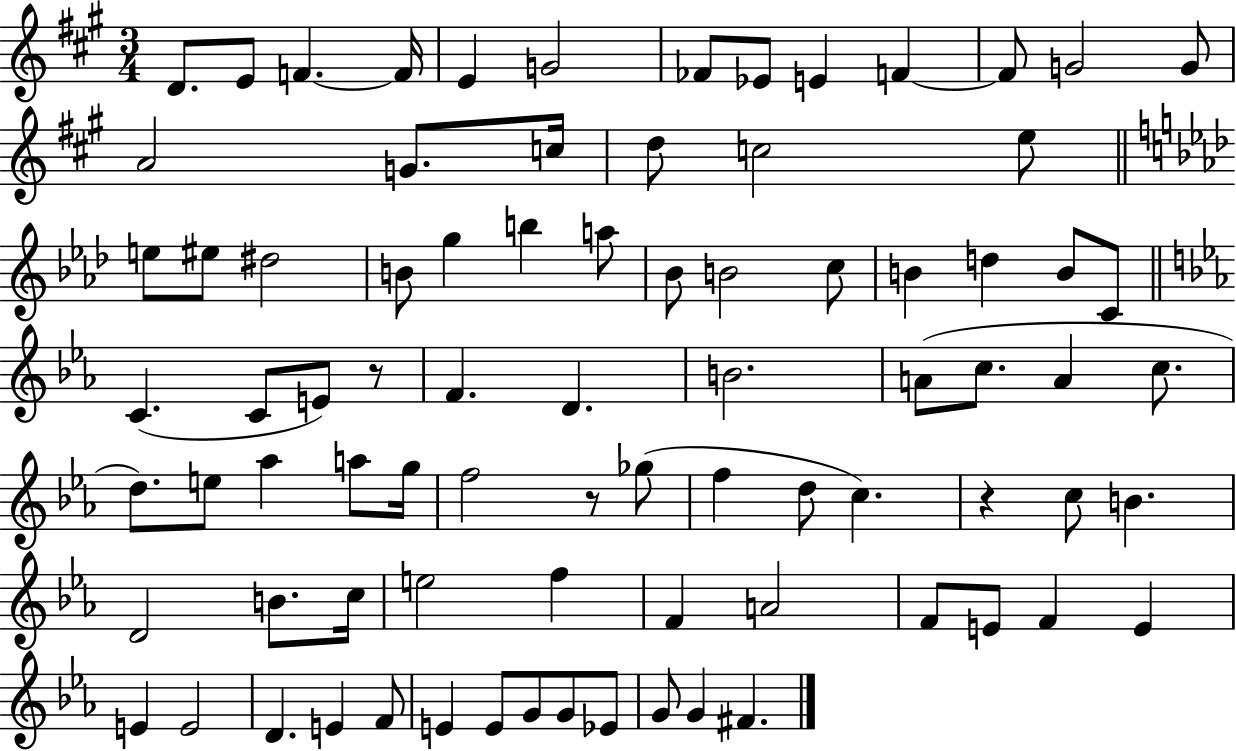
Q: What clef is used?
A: treble